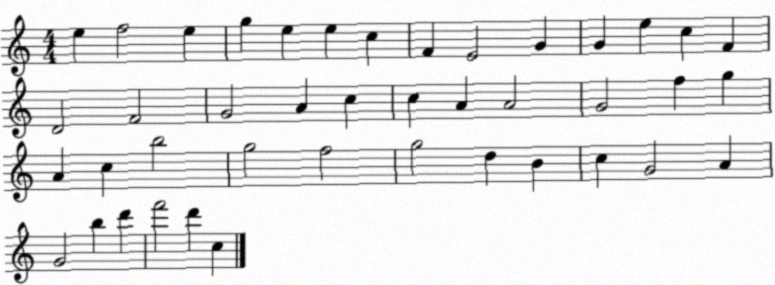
X:1
T:
M:4/4
L:1/8
K:C
e2 f4 e2 | g2 e2 e2 c2 | F2 E4 G2 | G2 e2 c2 F2 |
D4 F4 | G4 A2 c2 | c2 A2 A4 | G4 f2 g2 |
A2 c2 b4 | g4 f4 | g4 d2 B2 | c2 G4 A2 |
G4 b2 d'2 | f'4 d'2 c2 |]